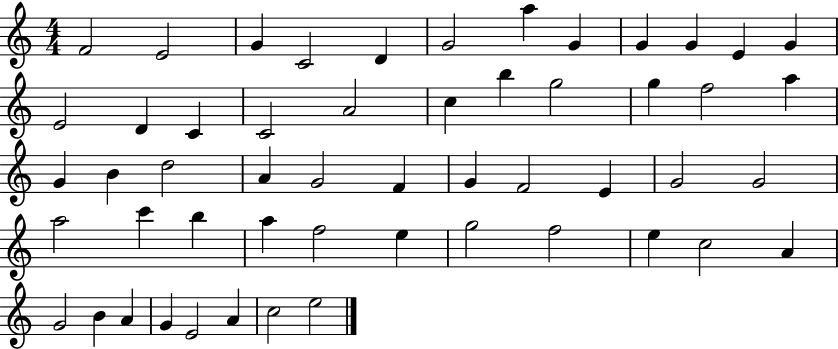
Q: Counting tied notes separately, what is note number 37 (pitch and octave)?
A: B5